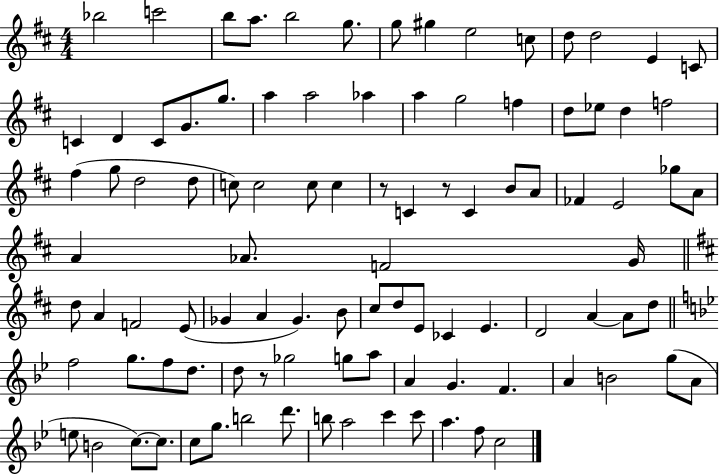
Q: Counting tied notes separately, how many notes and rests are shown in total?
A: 99